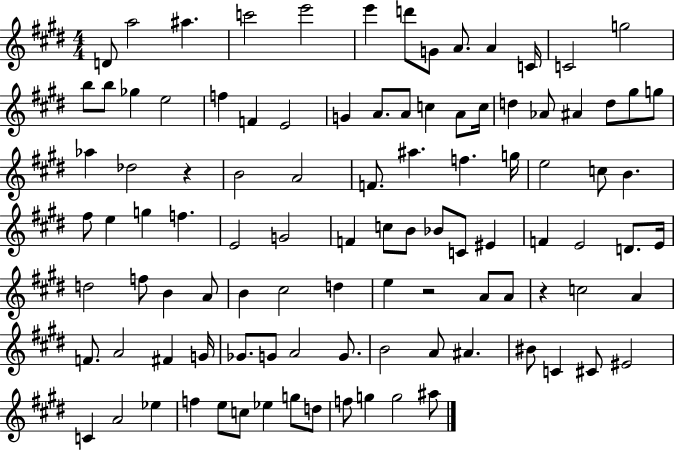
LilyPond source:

{
  \clef treble
  \numericTimeSignature
  \time 4/4
  \key e \major
  d'8 a''2 ais''4. | c'''2 e'''2 | e'''4 d'''8 g'8 a'8. a'4 c'16 | c'2 g''2 | \break b''8 b''8 ges''4 e''2 | f''4 f'4 e'2 | g'4 a'8. a'8 c''4 a'8 c''16 | d''4 aes'8 ais'4 d''8 gis''8 g''8 | \break aes''4 des''2 r4 | b'2 a'2 | f'8. ais''4. f''4. g''16 | e''2 c''8 b'4. | \break fis''8 e''4 g''4 f''4. | e'2 g'2 | f'4 c''8 b'8 bes'8 c'8 eis'4 | f'4 e'2 d'8. e'16 | \break d''2 f''8 b'4 a'8 | b'4 cis''2 d''4 | e''4 r2 a'8 a'8 | r4 c''2 a'4 | \break f'8. a'2 fis'4 g'16 | ges'8. g'8 a'2 g'8. | b'2 a'8 ais'4. | bis'8 c'4 cis'8 eis'2 | \break c'4 a'2 ees''4 | f''4 e''8 c''8 ees''4 g''8 d''8 | f''8 g''4 g''2 ais''8 | \bar "|."
}